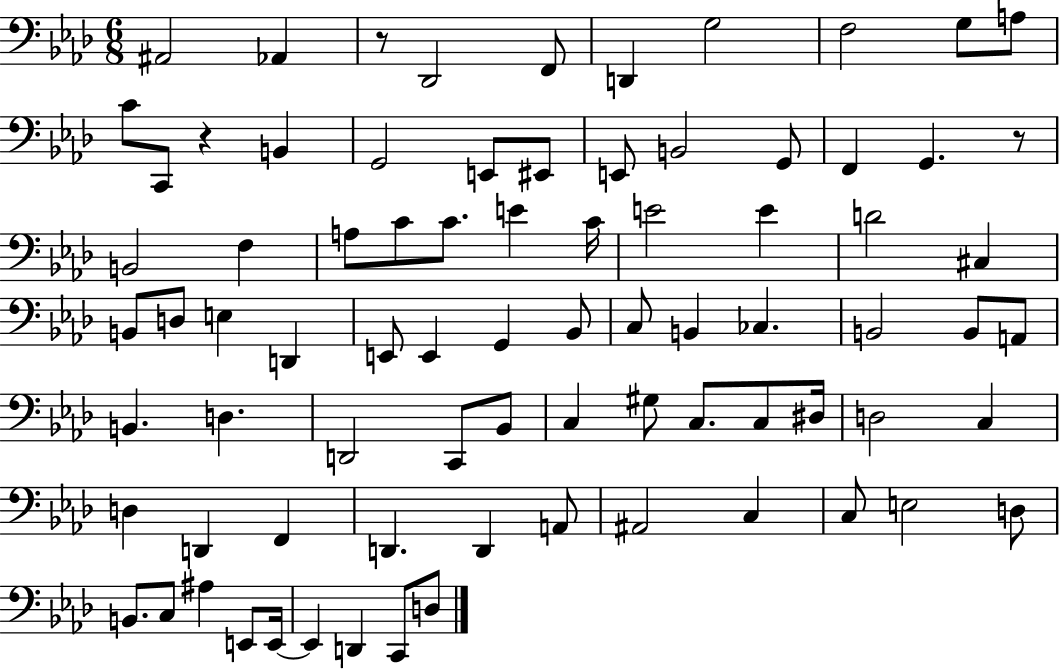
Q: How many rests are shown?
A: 3